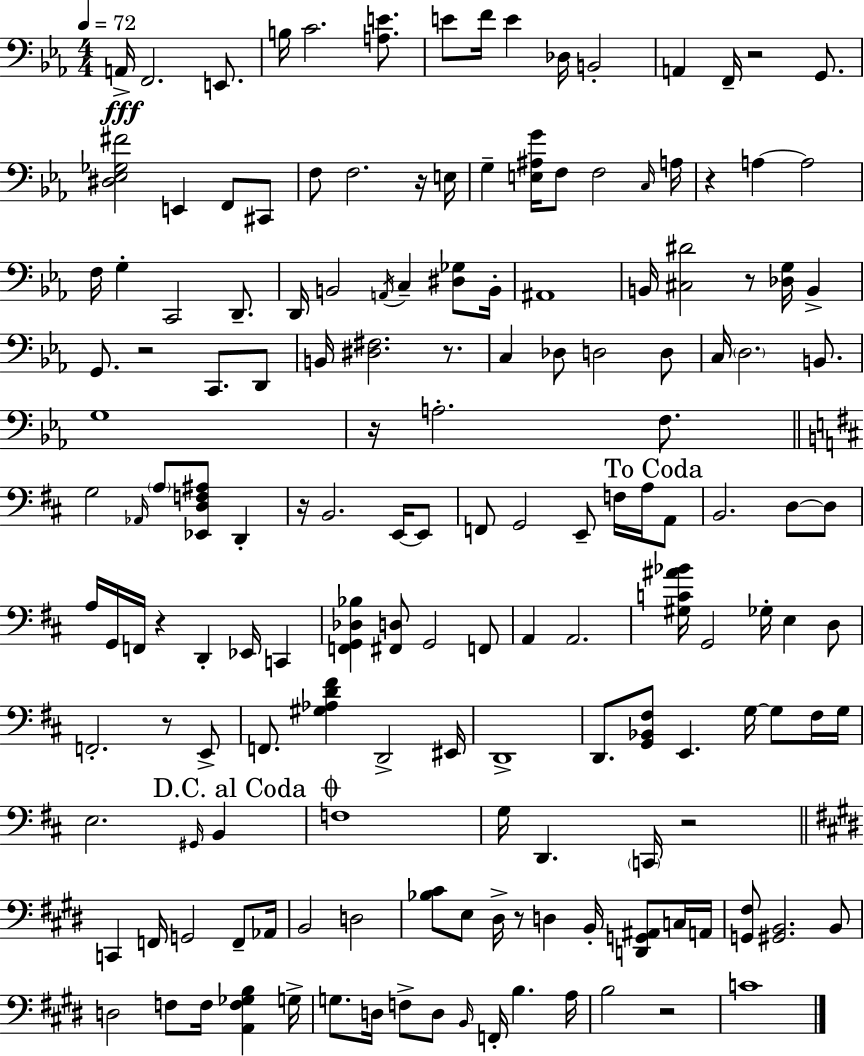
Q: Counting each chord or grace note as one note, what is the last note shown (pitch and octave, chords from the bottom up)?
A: C4